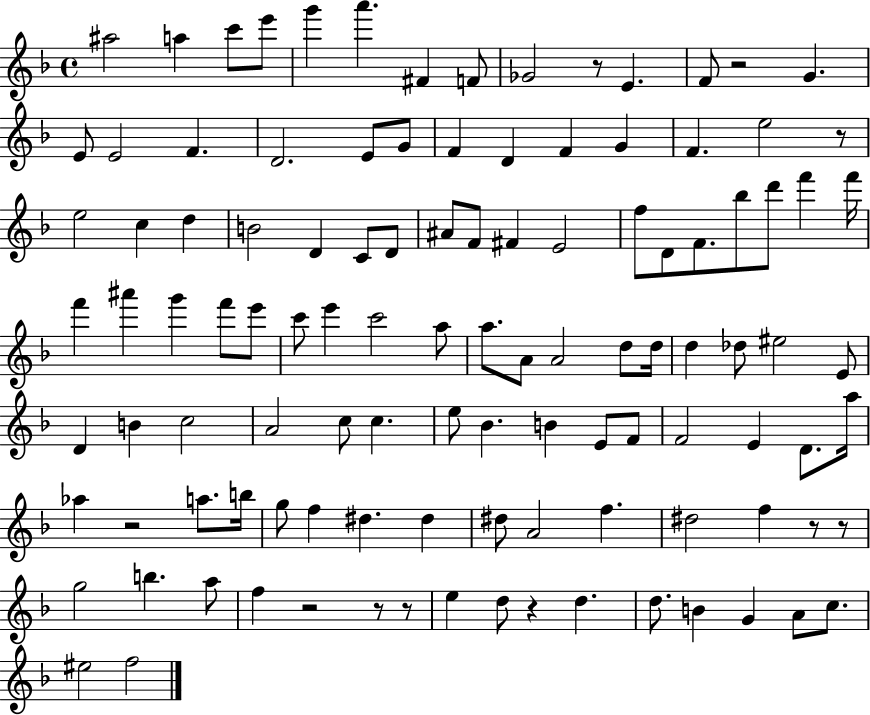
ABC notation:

X:1
T:
M:C
L:1/8
K:F
^a4 =a2 c' e' | g'2 a'3 ^F2 =F | _G4 z E3 | F z4 G3 |
E E4 F3 | D6 E G | F2 D2 F2 G2 | F3 e4 z |
e4 c2 d2 | =B4 D2 C D | ^A F ^F2 E4 | f D F3/2 b d' f'2 f'/2 |
f'2 ^a'2 g'2 f' e' | c' e'2 c'4 a | a3/2 A A4 d d/2 | d2 _d ^e4 =E |
D2 =B2 c4 | A4 c c3 | e B3 =B2 E F | F4 E2 D3/2 a/2 |
_a2 z4 =a3/2 =b/2 | g f2 ^d3 ^d2 | ^d A4 f3 | ^d4 f2 z z |
g4 =b3 a | f2 z4 z z | e2 d z2 d3 | d3/2 =B2 G2 A c3/2 |
^e4 f4 |]